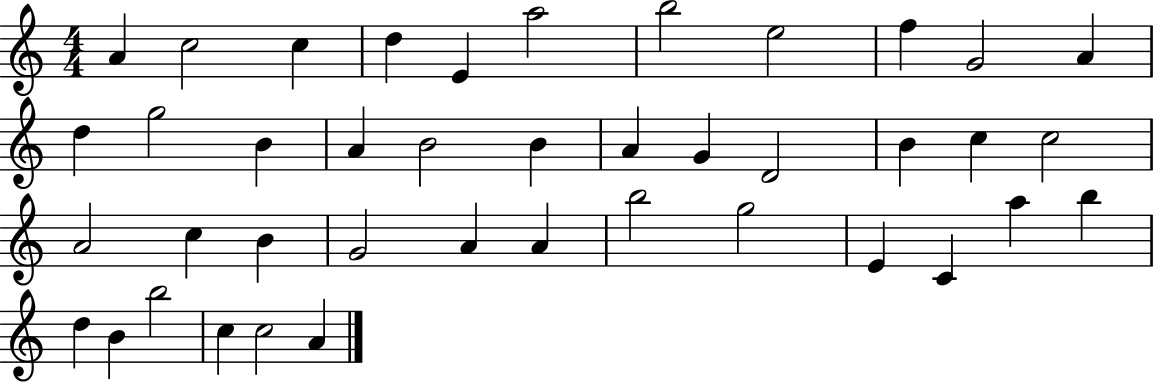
A4/q C5/h C5/q D5/q E4/q A5/h B5/h E5/h F5/q G4/h A4/q D5/q G5/h B4/q A4/q B4/h B4/q A4/q G4/q D4/h B4/q C5/q C5/h A4/h C5/q B4/q G4/h A4/q A4/q B5/h G5/h E4/q C4/q A5/q B5/q D5/q B4/q B5/h C5/q C5/h A4/q